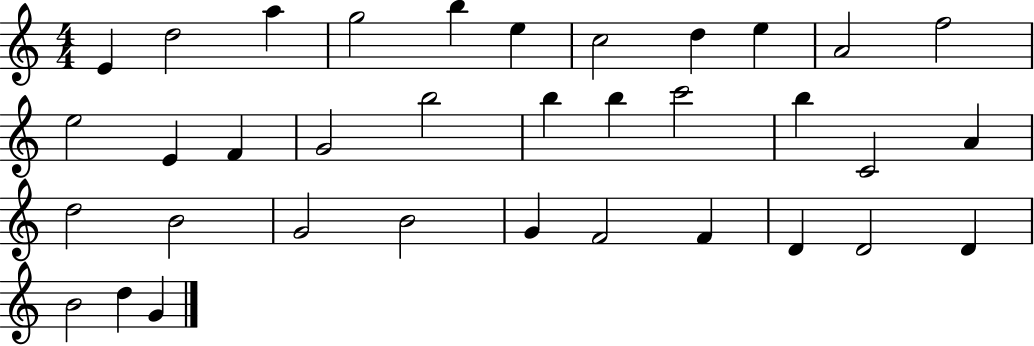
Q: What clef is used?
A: treble